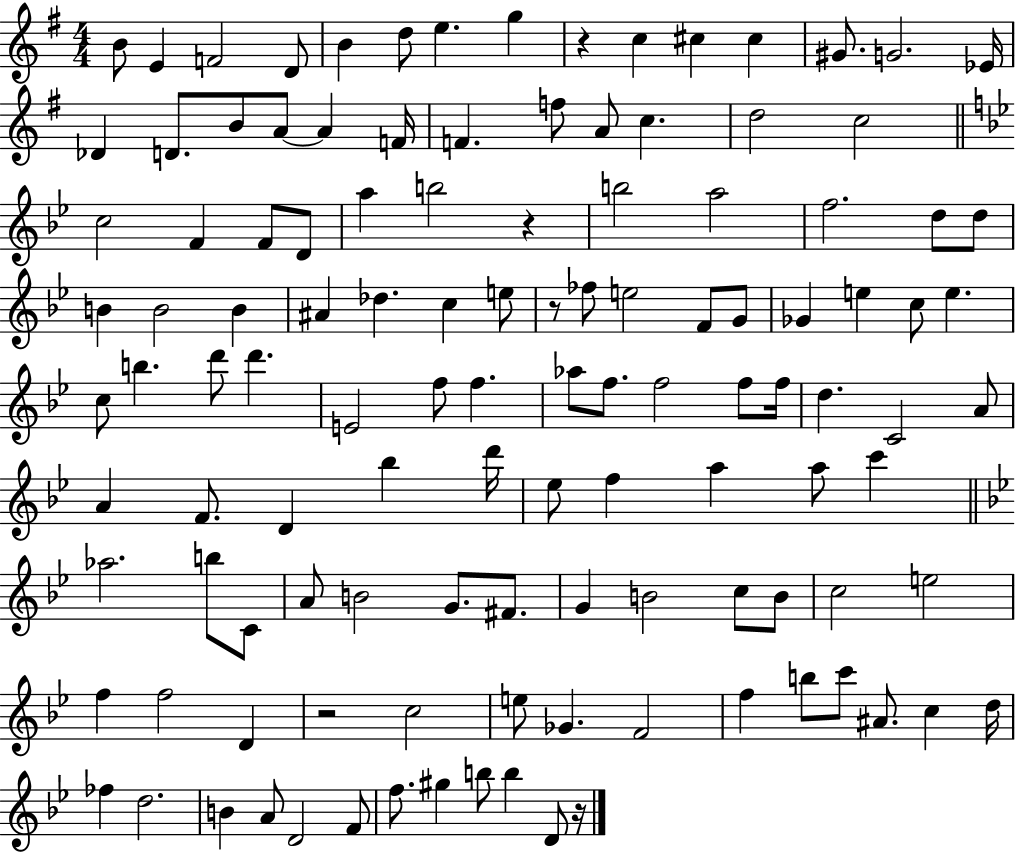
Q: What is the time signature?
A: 4/4